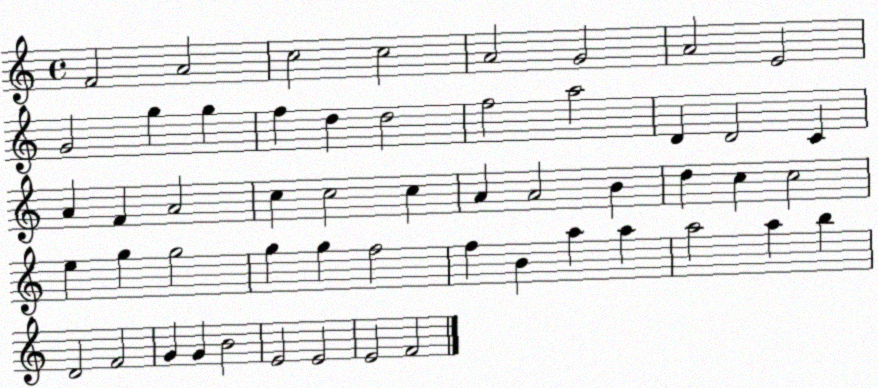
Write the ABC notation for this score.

X:1
T:
M:C
L:1/8
K:C
F4 A4 | c4 c4 | A4 G4 | A4 E4 |
G4 g2 g2 | f2 d2 d4 | f4 a4 | D2 D4 C2 |
A2 F2 A4 | c2 c4 c2 | A2 A4 B2 | d2 c2 c4 |
e2 g2 g4 | g2 g2 f4 | f2 B2 a2 a2 | a4 a2 b2 |
D4 F4 | G2 G2 B4 | E4 E4 | E4 F4 |]